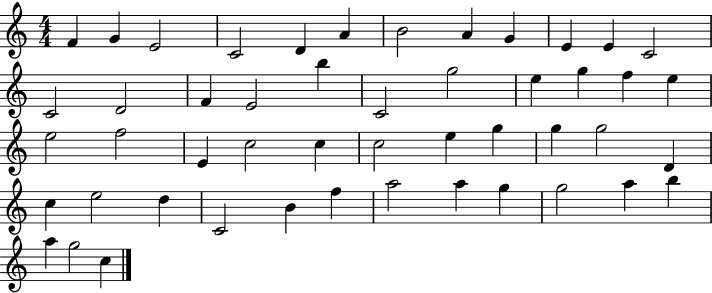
{
  \clef treble
  \numericTimeSignature
  \time 4/4
  \key c \major
  f'4 g'4 e'2 | c'2 d'4 a'4 | b'2 a'4 g'4 | e'4 e'4 c'2 | \break c'2 d'2 | f'4 e'2 b''4 | c'2 g''2 | e''4 g''4 f''4 e''4 | \break e''2 f''2 | e'4 c''2 c''4 | c''2 e''4 g''4 | g''4 g''2 d'4 | \break c''4 e''2 d''4 | c'2 b'4 f''4 | a''2 a''4 g''4 | g''2 a''4 b''4 | \break a''4 g''2 c''4 | \bar "|."
}